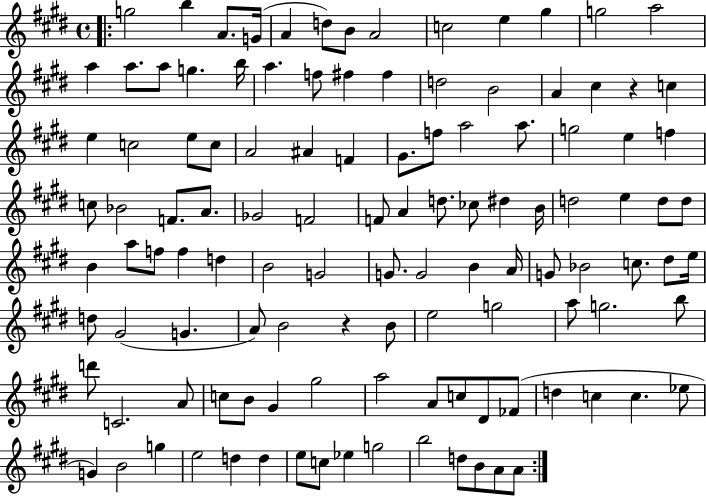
G5/h B5/q A4/e. G4/s A4/q D5/e B4/e A4/h C5/h E5/q G#5/q G5/h A5/h A5/q A5/e. A5/e G5/q. B5/s A5/q. F5/e F#5/q F#5/q D5/h B4/h A4/q C#5/q R/q C5/q E5/q C5/h E5/e C5/e A4/h A#4/q F4/q G#4/e. F5/e A5/h A5/e. G5/h E5/q F5/q C5/e Bb4/h F4/e. A4/e. Gb4/h F4/h F4/e A4/q D5/e. Cb5/e D#5/q B4/s D5/h E5/q D5/e D5/e B4/q A5/e F5/e F5/q D5/q B4/h G4/h G4/e. G4/h B4/q A4/s G4/e Bb4/h C5/e. D#5/e E5/s D5/e G#4/h G4/q. A4/e B4/h R/q B4/e E5/h G5/h A5/e G5/h. B5/e D6/e C4/h. A4/e C5/e B4/e G#4/q G#5/h A5/h A4/e C5/e D#4/e Fb4/e D5/q C5/q C5/q. Eb5/e G4/q B4/h G5/q E5/h D5/q D5/q E5/e C5/e Eb5/q G5/h B5/h D5/e B4/e A4/e A4/e